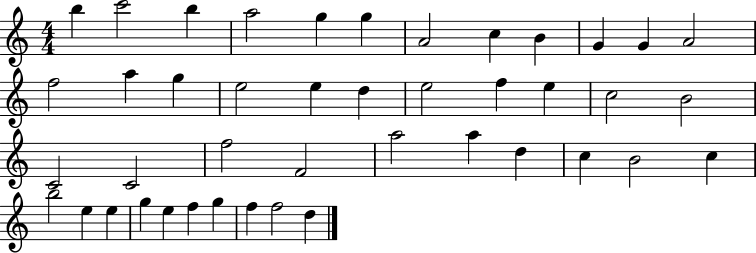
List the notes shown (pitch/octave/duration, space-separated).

B5/q C6/h B5/q A5/h G5/q G5/q A4/h C5/q B4/q G4/q G4/q A4/h F5/h A5/q G5/q E5/h E5/q D5/q E5/h F5/q E5/q C5/h B4/h C4/h C4/h F5/h F4/h A5/h A5/q D5/q C5/q B4/h C5/q B5/h E5/q E5/q G5/q E5/q F5/q G5/q F5/q F5/h D5/q